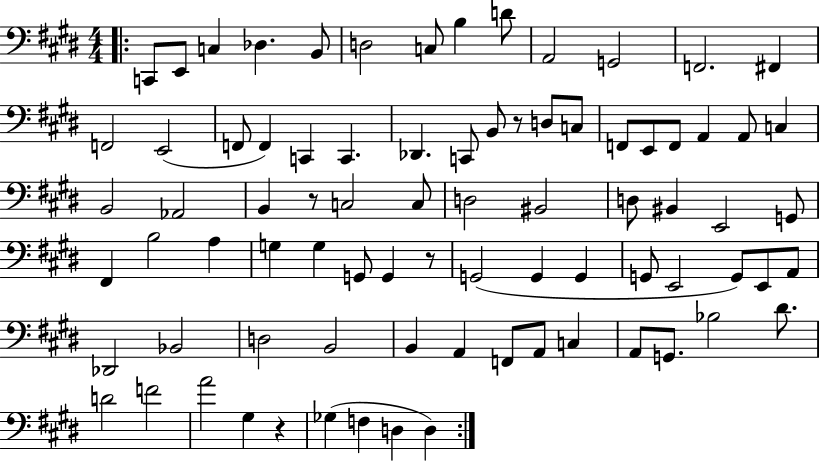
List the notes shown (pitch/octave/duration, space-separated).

C2/e E2/e C3/q Db3/q. B2/e D3/h C3/e B3/q D4/e A2/h G2/h F2/h. F#2/q F2/h E2/h F2/e F2/q C2/q C2/q. Db2/q. C2/e B2/e R/e D3/e C3/e F2/e E2/e F2/e A2/q A2/e C3/q B2/h Ab2/h B2/q R/e C3/h C3/e D3/h B#2/h D3/e B#2/q E2/h G2/e F#2/q B3/h A3/q G3/q G3/q G2/e G2/q R/e G2/h G2/q G2/q G2/e E2/h G2/e E2/e A2/e Db2/h Bb2/h D3/h B2/h B2/q A2/q F2/e A2/e C3/q A2/e G2/e. Bb3/h D#4/e. D4/h F4/h A4/h G#3/q R/q Gb3/q F3/q D3/q D3/q